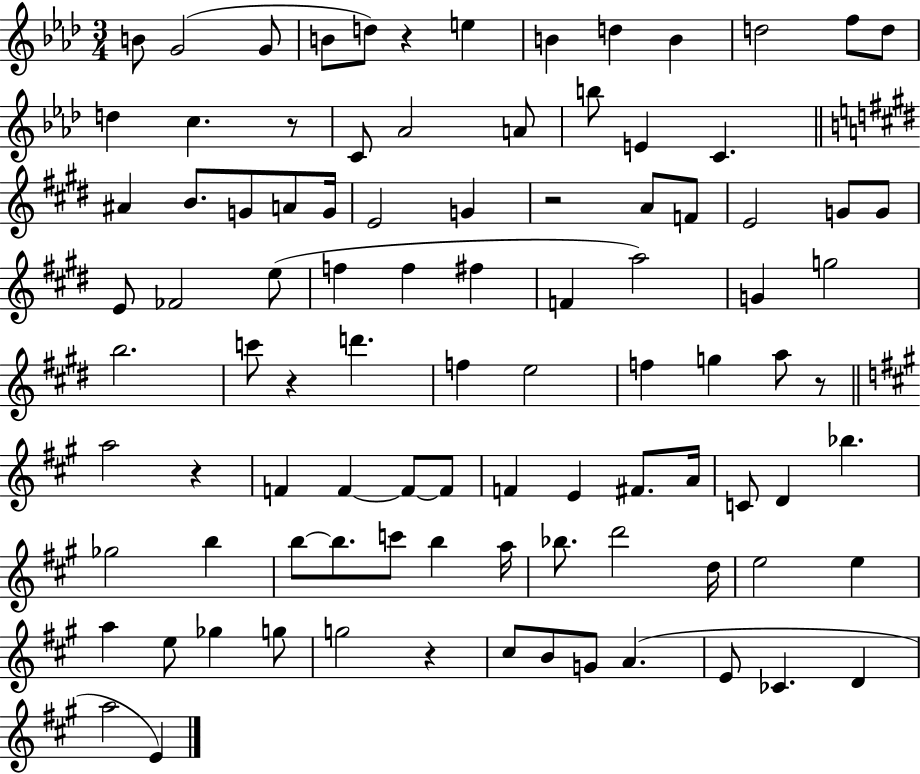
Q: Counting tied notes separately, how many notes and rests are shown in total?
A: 95